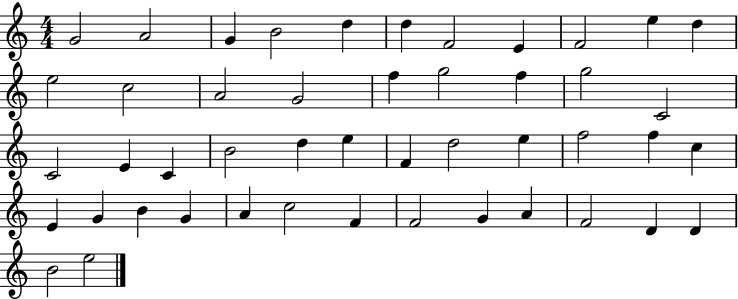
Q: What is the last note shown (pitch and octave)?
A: E5